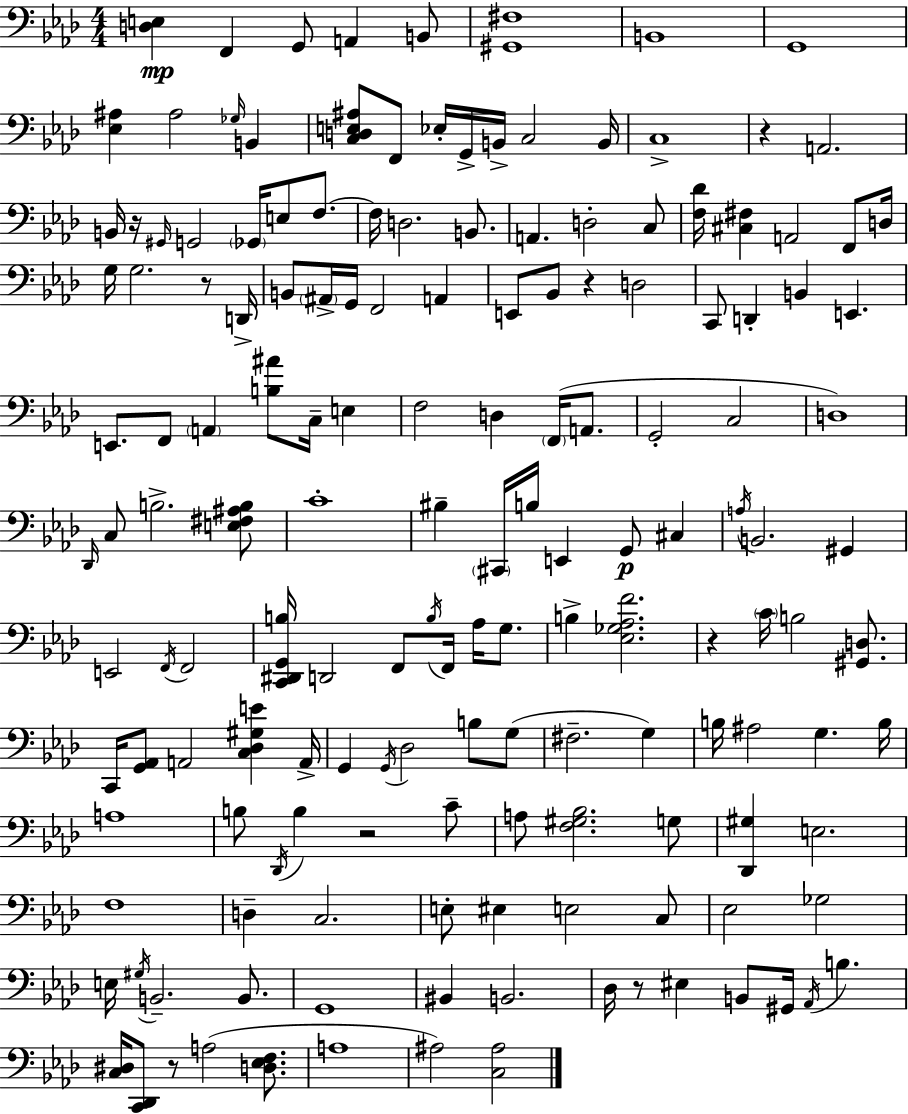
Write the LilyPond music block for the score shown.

{
  \clef bass
  \numericTimeSignature
  \time 4/4
  \key aes \major
  <d e>4\mp f,4 g,8 a,4 b,8 | <gis, fis>1 | b,1 | g,1 | \break <ees ais>4 ais2 \grace { ges16 } b,4 | <c d e ais>8 f,8 ees16-. g,16-> b,16-> c2 b,16 | c1-> | r4 a,2. | \break b,16 r16 \grace { gis,16 } g,2 \parenthesize ges,16 e8 f8.~ | f16 d2. b,8. | a,4. d2-. c8 | <f des'>16 <cis fis>4 a,2 f,8 d16 | \break g16 g2. r8 d,16-> | b,8 \parenthesize ais,16-> g,16 f,2 a,4 | e,8 bes,8 r4 d2 | c,8 d,4-. b,4 e,4. | \break e,8. f,8 \parenthesize a,4 <b ais'>8 c16-- e4 | f2 d4 \parenthesize f,16( a,8. | g,2-. c2 | d1) | \break \grace { des,16 } c8 b2.-> <e fis ais b>8 | c'1-. | bis4-- \parenthesize cis,16 b16 e,4 g,8\p cis4 | \acciaccatura { a16 } b,2. gis,4 | \break e,2 \acciaccatura { f,16 } f,2 | <c, dis, g, b>16 d,2 f,8 \acciaccatura { b16 } f,16 aes16 g8. | b4-> <ees ges aes f'>2. | r4 \parenthesize c'16 b2 <gis, d>8. | \break c,16 <g, aes,>8 a,2 <c des gis e'>4 a,16-> | g,4 \acciaccatura { g,16 } des2 b8 g8( | fis2.-- g4) | b16 ais2 g4. b16 | \break a1 | b8 \acciaccatura { des,16 } b4 r2 c'8-- | a8 <f gis bes>2. g8 | <des, gis>4 e2. | \break f1 | d4-- c2. | e8-. eis4 e2 c8 | ees2 ges2 | \break e16 \acciaccatura { gis16 } b,2.-- b,8. | g,1 | bis,4 b,2. | des16 r8 eis4 b,8 gis,16 \acciaccatura { aes,16 } b4. | \break <c dis>16 <c, des,>8 r8 a2( <d ees f>8. | a1 | ais2) <c ais>2 | \bar "|."
}